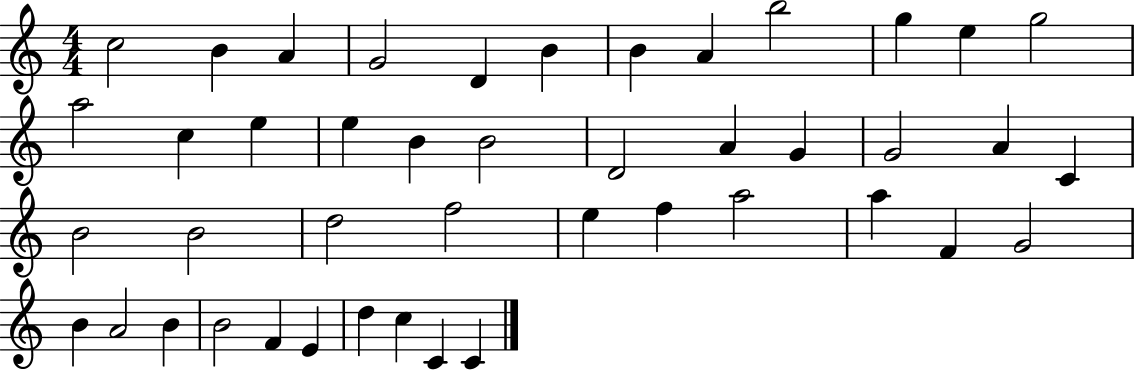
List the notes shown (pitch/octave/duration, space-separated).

C5/h B4/q A4/q G4/h D4/q B4/q B4/q A4/q B5/h G5/q E5/q G5/h A5/h C5/q E5/q E5/q B4/q B4/h D4/h A4/q G4/q G4/h A4/q C4/q B4/h B4/h D5/h F5/h E5/q F5/q A5/h A5/q F4/q G4/h B4/q A4/h B4/q B4/h F4/q E4/q D5/q C5/q C4/q C4/q